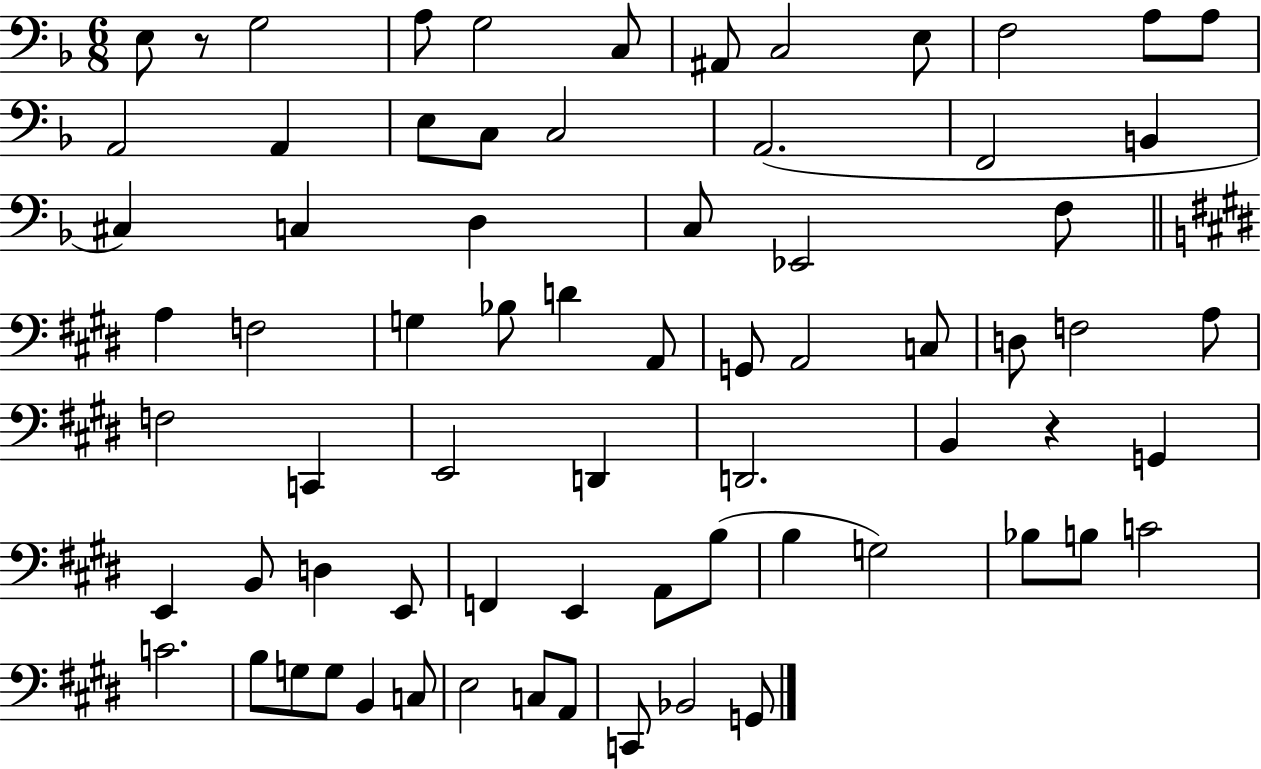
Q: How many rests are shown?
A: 2